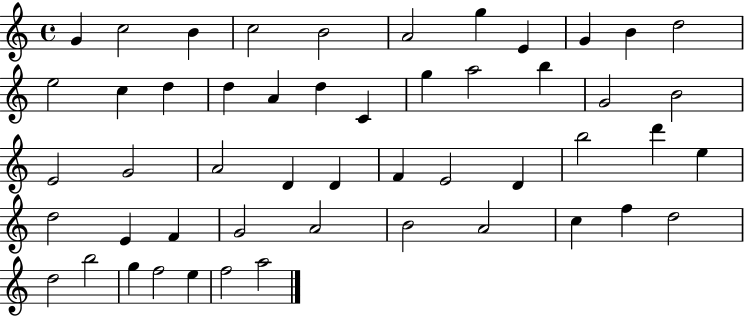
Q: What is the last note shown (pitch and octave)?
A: A5